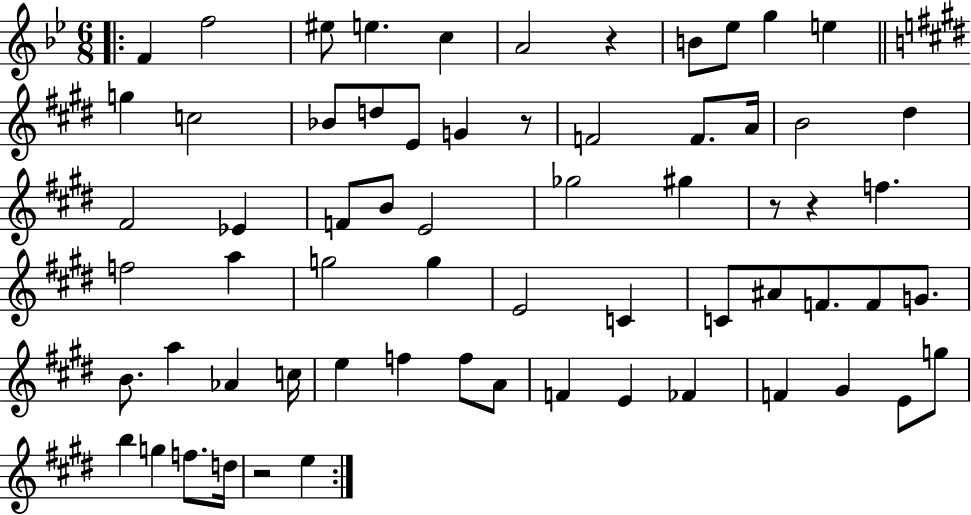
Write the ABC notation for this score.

X:1
T:
M:6/8
L:1/8
K:Bb
|: F2 f4 | ^e =e3 c2 | A4 z2 | =B e g2 =e2 ||
K:E
=g2 =c4 | _B =d E =G2 z | =F4 =F3/2 A/2 | B4 d2 |
F4 _E2 | =F B E4 | _g4 ^g2 | z z2 =f3 |
=f4 a2 | =g4 =g2 | E4 =C2 | =C ^A =F3/2 =F =G3/2 |
B3/2 a2 _A2 =c/2 | e2 =f2 =f A | =F2 E2 _F2 | =F2 G2 E =g |
b2 =g2 =f3/2 =d/2 | z4 e2 :|